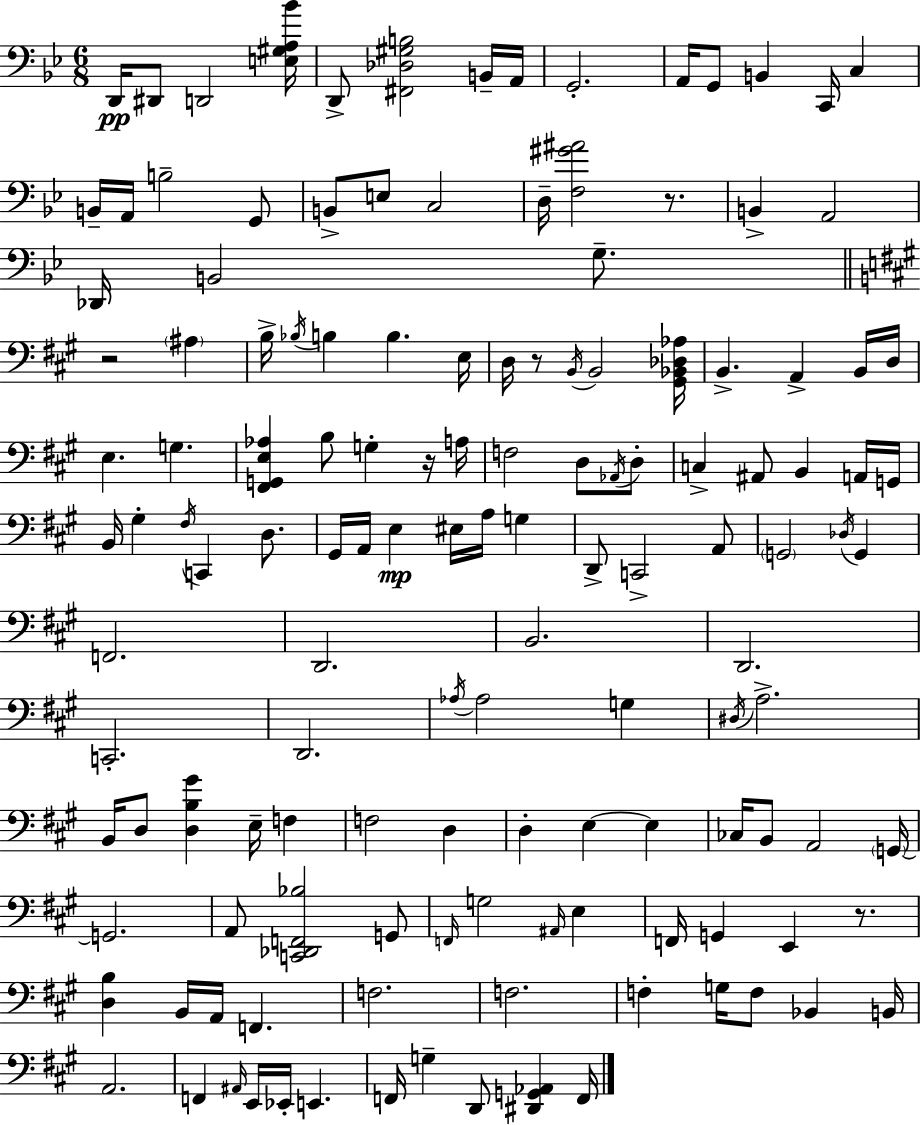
X:1
T:
M:6/8
L:1/8
K:Bb clef=bass
!pp!D,,/2 ^D,, =D,,4 [=E,^G,A,B]/2 | !accent!D,, [^F,,_D,^G,=B,]4 !tenuto!=B,,/2 A,,/2 | .G,,6 | A,,/2 G,, =B,,2 C,,/2 C,2 |
!tenuto!=B,,/2 A,,/2 !tenuto!=B,4 G,, | !accent!=B,, =E, C,4 | !tenuto!D,/2 [F,^G^A]4 z3/2 | !accent!=B,,2 A,,4 |
_D,,/2 =B,,4 !tenuto!G,3/2 ||
K:A clef=bass
z4 ^A,2 | !accent!B,/2 {/_B,/2} =B,2 =B,3 E,/2 | D,/2 z {/B,,/2} B,,4 [G,,_B,,_D,_A,]/2 | !accent!B,,3 !accent!A,,2 B,,/2 D,/2 |
E,3 =G,3 | [F,,=G,,E,_A,]2 B, .=G,2 z/2 =A,/2 | =F,4 D, {/_A,,/2} .D, | !accent!=C,2 ^A,, B,,2 =A,,/2 =G,,/2 |
B,,/2 .G,2 {/F,/2} =C,,2 D,3/2 | G,,/2 A,,/2 !mp!E,2 ^E,/2 A,/2 =G,2 | !accent!D,, !accent!=C,,4 A,, | =G,,4 {/_D,/2} =G,,2 |
=F,,6 | D,,6 | B,,6 | D,,6 |
.=C,,6 | D,,6 | {/_A,/2} _A,4 =G,2 | {/^D,/2} !accent!A,6 |
B,,/2 D, [D,B,G]2 !tenuto!E,/2 =F,2 | =F,4 D,2 | .D,2 E,2- E,2 | _C,/2 B,, A,,4 =G,,/2- |
=G,,6 | A,, [=C,,_D,,=F,,_B,]4 =G,, | {=F,,/2} =G,4 {^A,,/2} E,2 | =F,,/2 =G,,2 E,,2 z3/2 |
[D,B,]2 B,,/2 A,,/2 =F,,3 | =F,6 | =F,6 | .=F,2 =G,/2 =F, _B,,2 =B,,/2 |
A,,6 | =F,,2 {^A,,/2} E,,/2 ._E,,/2 =E,,3 | =F,,/2 !tenuto!=G,2 D,, [^D,,=G,,_A,,]2 =F,,/2 |]